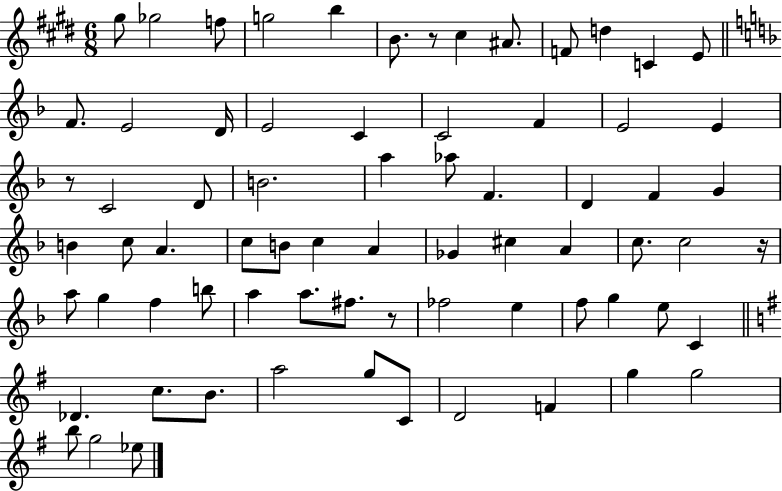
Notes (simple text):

G#5/e Gb5/h F5/e G5/h B5/q B4/e. R/e C#5/q A#4/e. F4/e D5/q C4/q E4/e F4/e. E4/h D4/s E4/h C4/q C4/h F4/q E4/h E4/q R/e C4/h D4/e B4/h. A5/q Ab5/e F4/q. D4/q F4/q G4/q B4/q C5/e A4/q. C5/e B4/e C5/q A4/q Gb4/q C#5/q A4/q C5/e. C5/h R/s A5/e G5/q F5/q B5/e A5/q A5/e. F#5/e. R/e Fb5/h E5/q F5/e G5/q E5/e C4/q Db4/q. C5/e. B4/e. A5/h G5/e C4/e D4/h F4/q G5/q G5/h B5/e G5/h Eb5/e